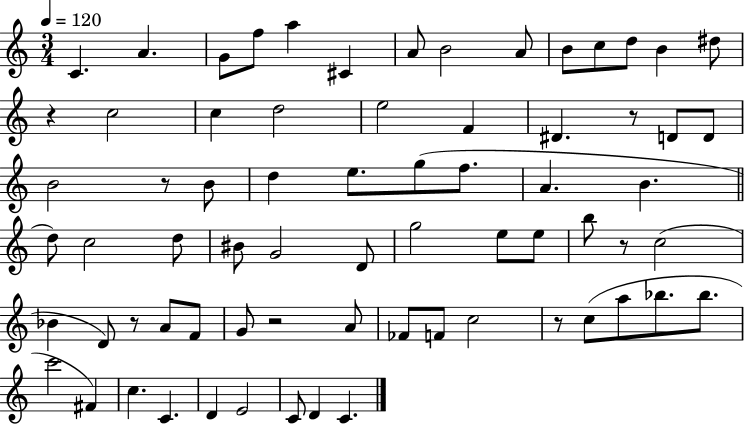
X:1
T:
M:3/4
L:1/8
Q:1/4=120
K:C
C3 A3 | G f a2 ^C2 | A B4 A | B c d B2 ^d |
z2 c4 | c2 d4 | e4 F2 | ^D3 z =D =D |
B4 z B | d2 e3/2 (g f3/2 | A3 B3 ||
K:Am
d) c4 d | ^B G4 D | g4 e e | b z (c4 |
_B2 D) z A F | G z4 A | _F =F c4 | z (c a _b3/2 _b3/2 |
c'4 ^F2) | c3 C3 | D2 E4 | C D2 C3 |]